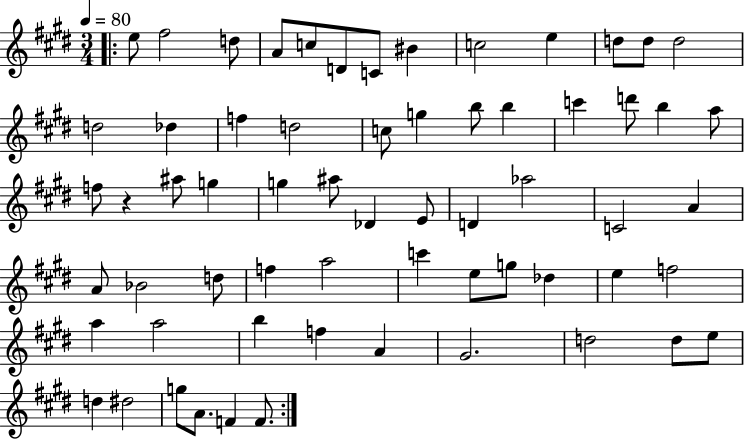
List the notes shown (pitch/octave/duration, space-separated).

E5/e F#5/h D5/e A4/e C5/e D4/e C4/e B#4/q C5/h E5/q D5/e D5/e D5/h D5/h Db5/q F5/q D5/h C5/e G5/q B5/e B5/q C6/q D6/e B5/q A5/e F5/e R/q A#5/e G5/q G5/q A#5/e Db4/q E4/e D4/q Ab5/h C4/h A4/q A4/e Bb4/h D5/e F5/q A5/h C6/q E5/e G5/e Db5/q E5/q F5/h A5/q A5/h B5/q F5/q A4/q G#4/h. D5/h D5/e E5/e D5/q D#5/h G5/e A4/e. F4/q F4/e.